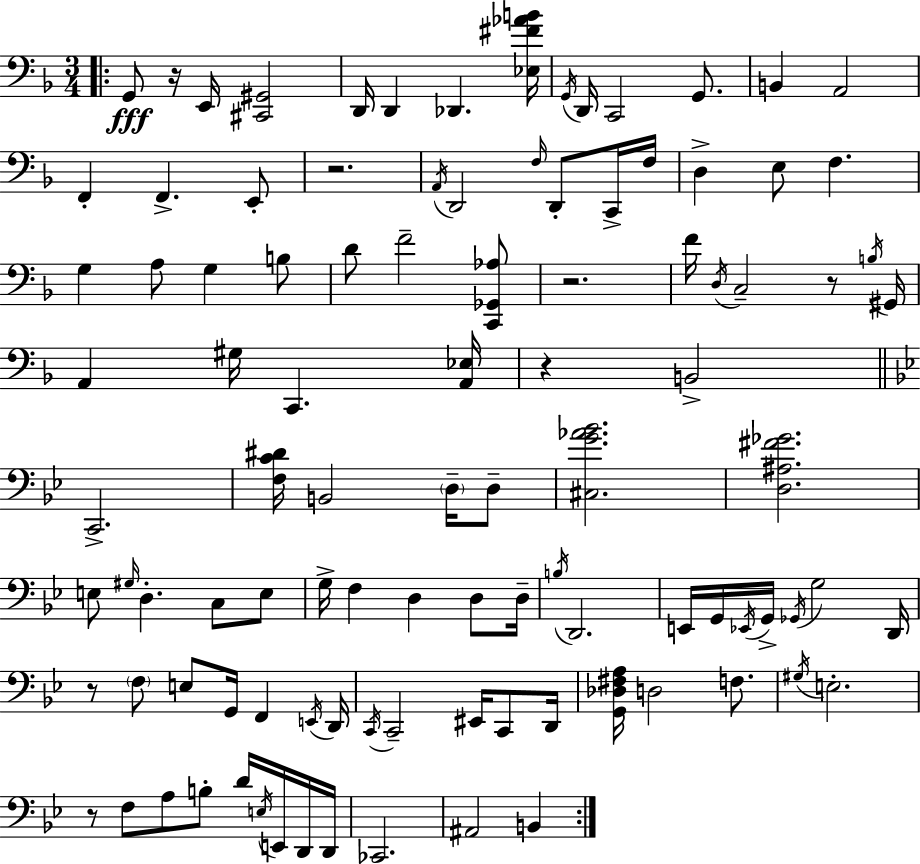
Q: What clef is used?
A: bass